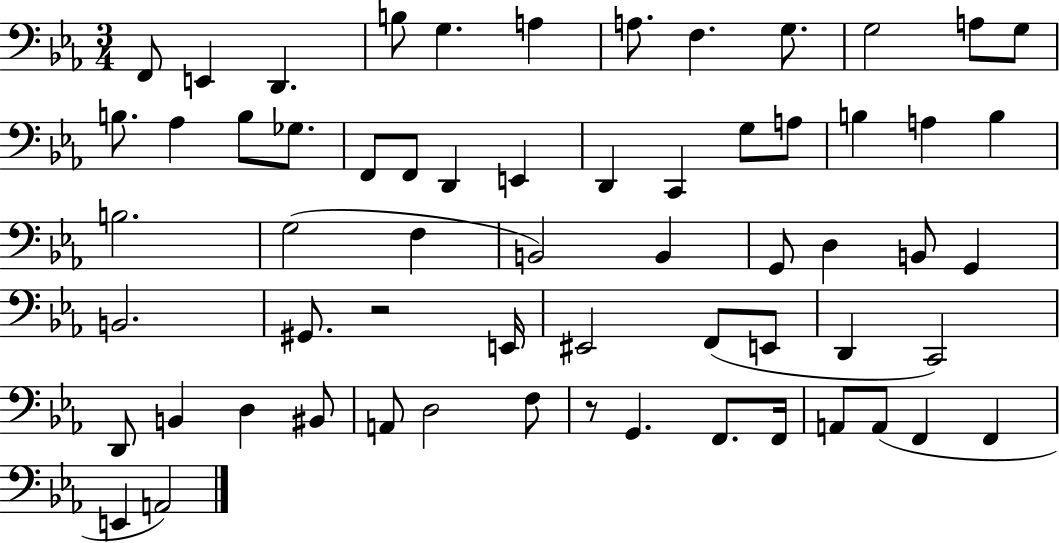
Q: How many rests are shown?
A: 2